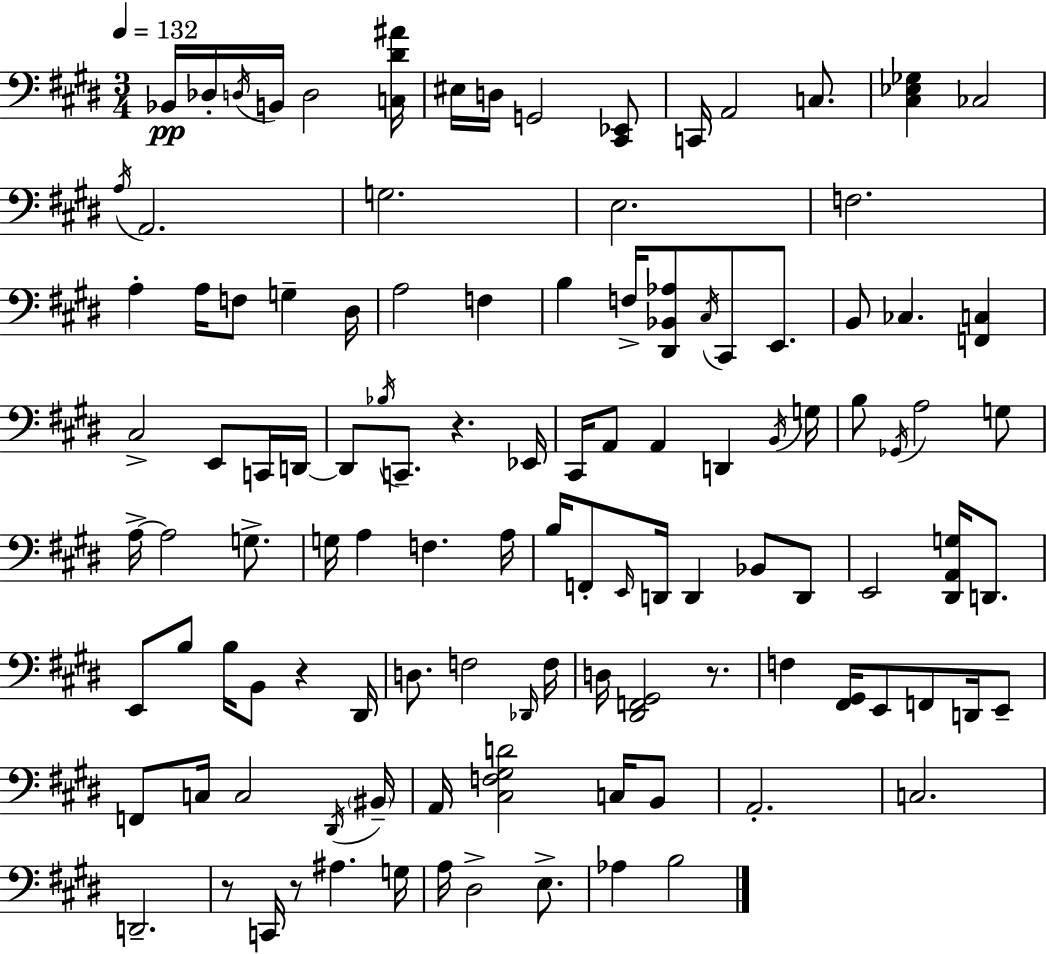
Bb2/s Db3/s {D3/s} B2/s D3/h [C3,D#4,A#4]/s E#3/s D3/s G2/h [C#2,Eb2]/e C2/s A2/h C3/e. [C#3,Eb3,Gb3]/q Cb3/h {A3/s} A2/h. G3/h. E3/h. F3/h. A3/q A3/s F3/e G3/q D#3/s A3/h F3/q B3/q F3/s [D#2,Bb2,Ab3]/e {C#3/s} C#2/e E2/e. B2/e Cb3/q. [F2,C3]/q C#3/h E2/e C2/s D2/s D2/e {Bb3/s} C2/e. R/q. Eb2/s C#2/s A2/e A2/q D2/q {B2/s} G3/s B3/e {Gb2/s} A3/h G3/e A3/s A3/h G3/e. G3/s A3/q F3/q. A3/s B3/s F2/e {E2/s} D2/s D2/q Bb2/e D2/e E2/h [D#2,A2,G3]/s D2/e. E2/e B3/e B3/s B2/e R/q D#2/s D3/e. F3/h {Db2/s} F3/s D3/s [D#2,F2,G#2]/h R/e. F3/q [F#2,G#2]/s E2/e F2/e D2/s E2/e F2/e C3/s C3/h {D#2/s} B#2/s A2/s [C#3,F3,G#3,D4]/h C3/s B2/e A2/h. C3/h. D2/h. R/e C2/s R/e A#3/q. G3/s A3/s D#3/h E3/e. Ab3/q B3/h